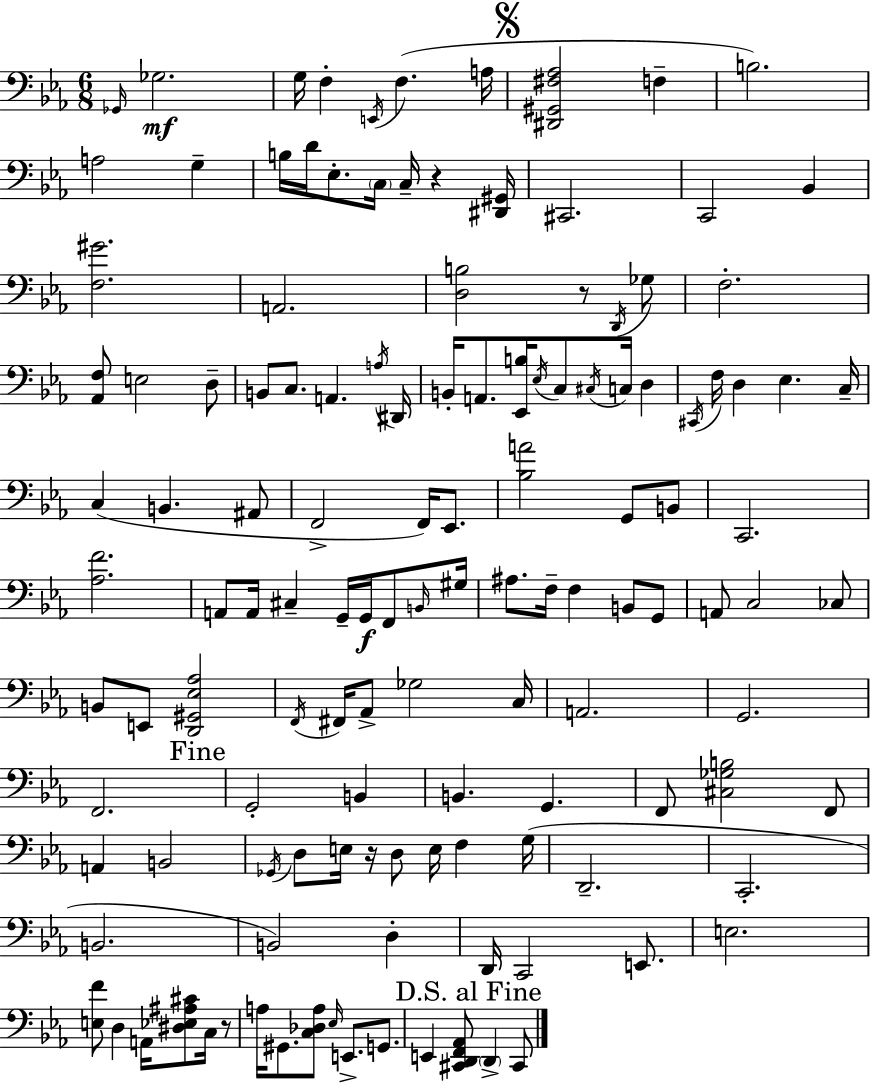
{Gb2/s} Gb3/h. G3/s F3/q {E2/s} F3/q. A3/s [D#2,G#2,F#3,Ab3]/h F3/q B3/h. A3/h G3/q B3/s D4/s Eb3/e. C3/s C3/s R/q [D#2,G#2]/s C#2/h. C2/h Bb2/q [F3,G#4]/h. A2/h. [D3,B3]/h R/e {D2/s} Gb3/e F3/h. [Ab2,F3]/e E3/h D3/e B2/e C3/e. A2/q. {A3/s} D#2/s B2/s A2/e. [Eb2,B3]/s {Eb3/s} C3/e {C#3/s} C3/s D3/q {C#2/s} F3/s D3/q Eb3/q. C3/s C3/q B2/q. A#2/e F2/h F2/s Eb2/e. [Bb3,A4]/h G2/e B2/e C2/h. [Ab3,F4]/h. A2/e A2/s C#3/q G2/s G2/s F2/e {B2/s} G#3/s A#3/e. F3/s F3/q B2/e G2/e A2/e C3/h Cb3/e B2/e E2/e [D2,G#2,Eb3,Ab3]/h {F2/s} F#2/s Ab2/e Gb3/h C3/s A2/h. G2/h. F2/h. G2/h B2/q B2/q. G2/q. F2/e [C#3,Gb3,B3]/h F2/e A2/q B2/h {Gb2/s} D3/e E3/s R/s D3/e E3/s F3/q G3/s D2/h. C2/h. B2/h. B2/h D3/q D2/s C2/h E2/e. E3/h. [E3,F4]/e D3/q A2/s [D#3,Eb3,A#3,C#4]/e C3/s R/e A3/s G#2/e. [C3,Db3,A3]/e {Eb3/s} E2/e. G2/e. E2/q [C#2,D2,F2,Ab2]/e D2/q C#2/e